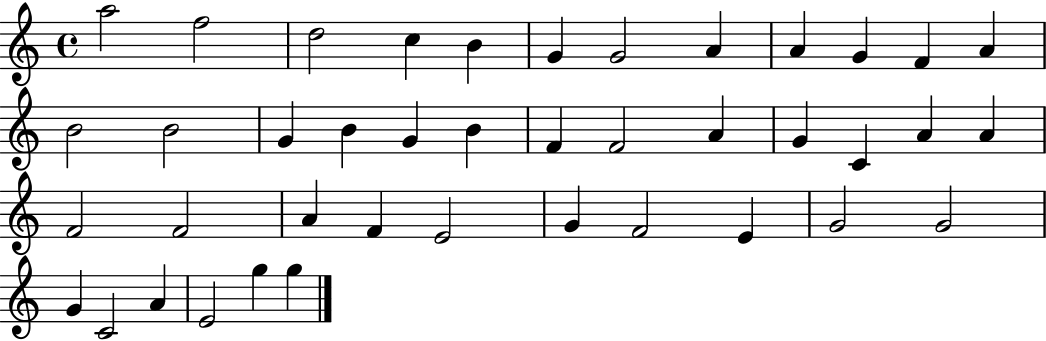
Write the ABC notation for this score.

X:1
T:
M:C
L:1/8
K:C
a4 f4 | d4 c2 B2 | G2 G4 A2 | A2 G2 F2 A2 |
B4 B4 | G2 B2 G2 B2 | F2 F4 A2 | G2 C2 A2 A2 |
F4 F4 | A2 F2 E4 | G2 F4 E2 | G4 G4 |
G2 C4 A2 | E4 g2 g2 |]